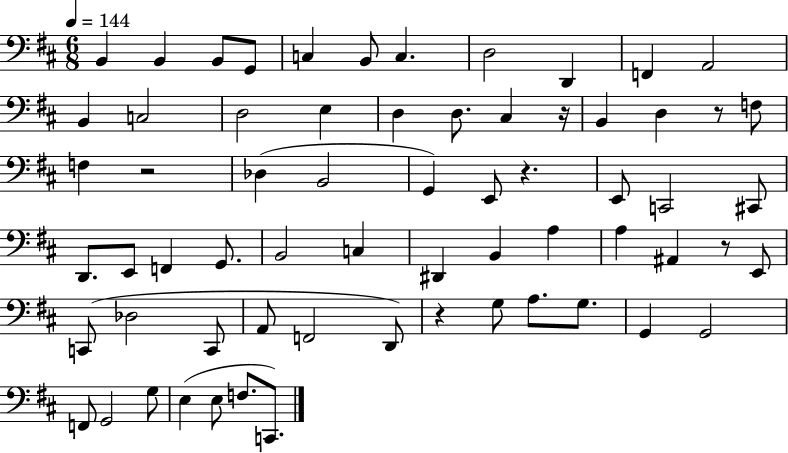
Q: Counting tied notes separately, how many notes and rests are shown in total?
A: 65